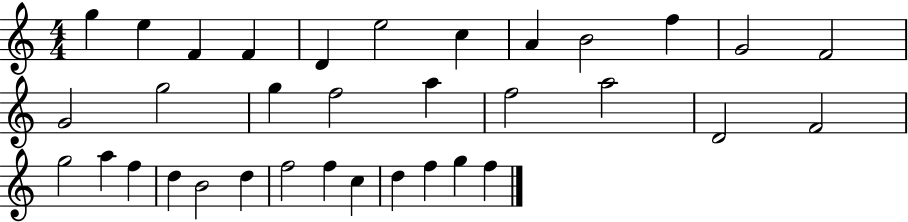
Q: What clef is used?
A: treble